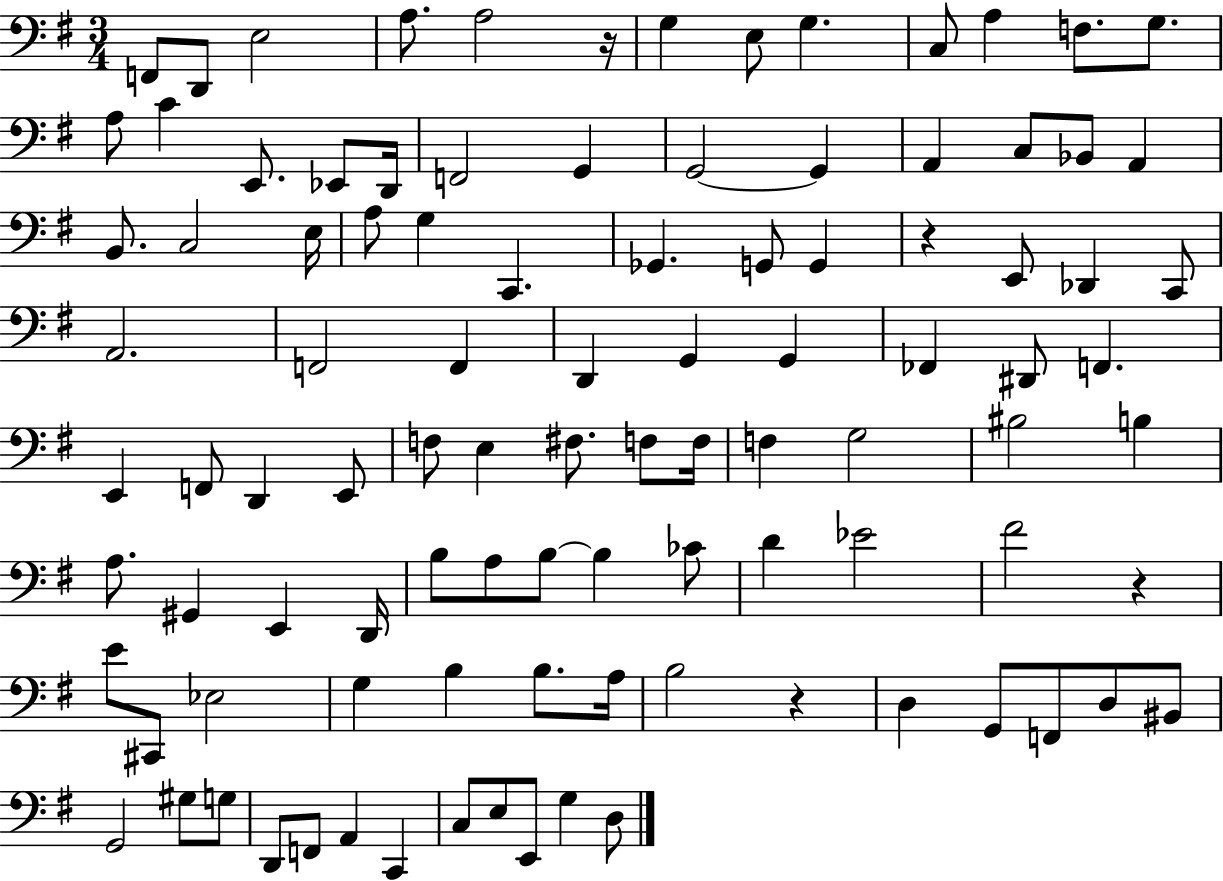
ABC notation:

X:1
T:
M:3/4
L:1/8
K:G clef=bass
=F,, D,, E,4 | A,3/2 A,4 z/2 | G,2 E, G,3 | C, A,2 =F,3/2 G,3/2 |
A, C2 E,,3/2 _E,, D,,/2 | =F,,4 G,,2 | G,,4- G,,2 | A,,2 C, _B,, A,,2 |
B,,3/2 C,4 E,/2 | A, G,2 C,,3 | _G,,3 =G,, =G,,2 | z2 E,, _D,,2 C,, |
A,,6 | =F,,4 =F,,2 | D,,2 G,,2 G,,2 | _F,,2 ^D,, =F,,3 |
E,,2 =F,, D,,2 E,, | =F, E,2 ^F,3/2 =F, =F,/2 | =F,2 G,4 | ^B,4 =B,2 |
A,3/2 ^G,,2 E,,2 D,,/2 | B, A, B,- B,2 _C | D2 _E4 | F4 z2 |
E ^C,, _E,4 | G,2 B,2 B,3/2 A,/2 | B,4 z2 | D,2 G,, =F,, D, ^B,, |
G,,4 ^G, =G, | D,, =F,, A,,2 C,,2 | C, E, E,, G,2 D, |]